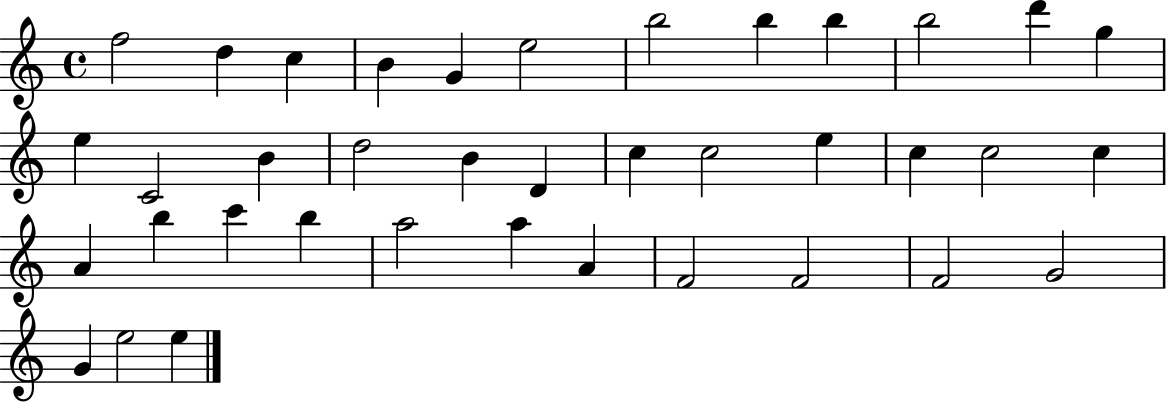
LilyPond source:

{
  \clef treble
  \time 4/4
  \defaultTimeSignature
  \key c \major
  f''2 d''4 c''4 | b'4 g'4 e''2 | b''2 b''4 b''4 | b''2 d'''4 g''4 | \break e''4 c'2 b'4 | d''2 b'4 d'4 | c''4 c''2 e''4 | c''4 c''2 c''4 | \break a'4 b''4 c'''4 b''4 | a''2 a''4 a'4 | f'2 f'2 | f'2 g'2 | \break g'4 e''2 e''4 | \bar "|."
}